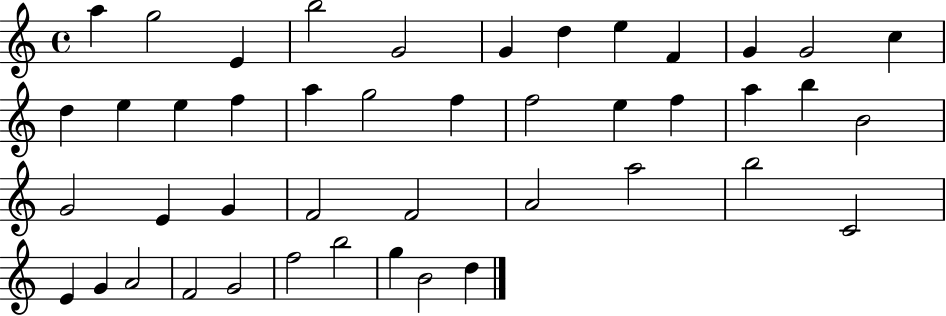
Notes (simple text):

A5/q G5/h E4/q B5/h G4/h G4/q D5/q E5/q F4/q G4/q G4/h C5/q D5/q E5/q E5/q F5/q A5/q G5/h F5/q F5/h E5/q F5/q A5/q B5/q B4/h G4/h E4/q G4/q F4/h F4/h A4/h A5/h B5/h C4/h E4/q G4/q A4/h F4/h G4/h F5/h B5/h G5/q B4/h D5/q